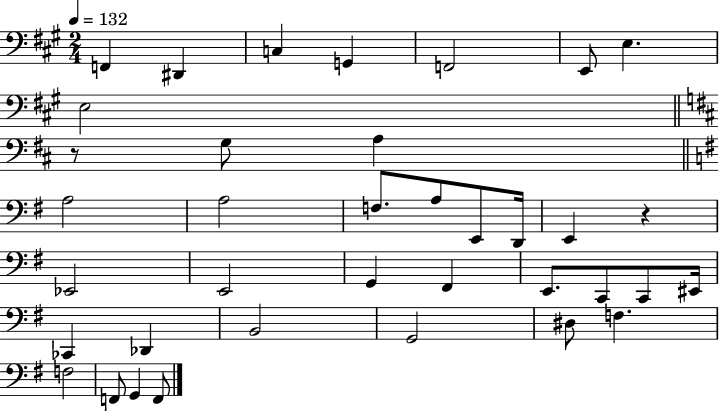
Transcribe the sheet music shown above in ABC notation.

X:1
T:
M:2/4
L:1/8
Q:1/4=132
K:A clef=bass
=F,,2 ^D,,2 | =C,2 =G,,2 | =F,,4 | E,, E,3 |
E,4 ||
K:Bm clef=bass
z G, A,2 ||
K:Em clef=bass
A,4 | A,4 | =F,3/2 A, E,, D,,/2 | E,,2 z2 |
_E,,4 | E,,4 | G,,2 F,,2 | E,,3/2 C,, C,, ^E,,/2 |
_C,,2 _D,,2 | B,,4 | G,,4 | ^D, =F,3 |
=F,4 | =F,, G,,2 =F,, |]